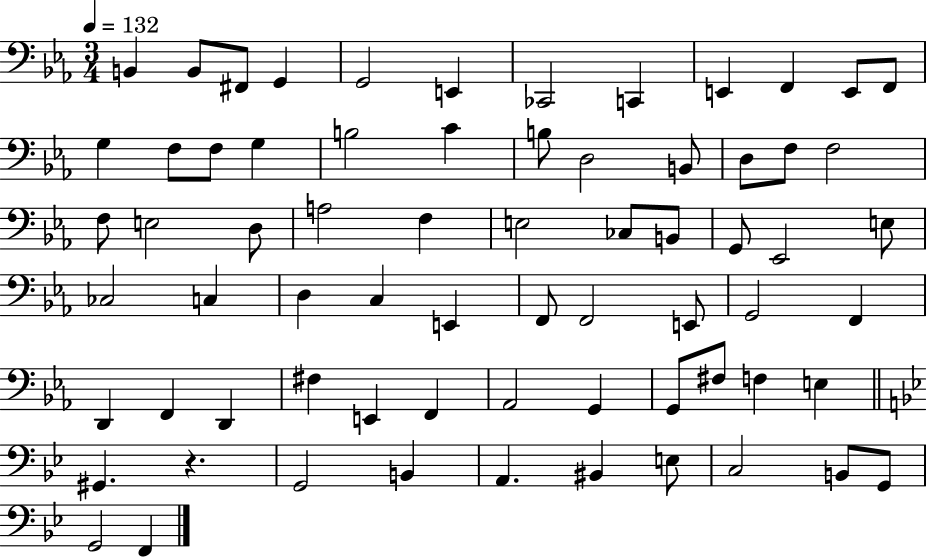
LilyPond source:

{
  \clef bass
  \numericTimeSignature
  \time 3/4
  \key ees \major
  \tempo 4 = 132
  b,4 b,8 fis,8 g,4 | g,2 e,4 | ces,2 c,4 | e,4 f,4 e,8 f,8 | \break g4 f8 f8 g4 | b2 c'4 | b8 d2 b,8 | d8 f8 f2 | \break f8 e2 d8 | a2 f4 | e2 ces8 b,8 | g,8 ees,2 e8 | \break ces2 c4 | d4 c4 e,4 | f,8 f,2 e,8 | g,2 f,4 | \break d,4 f,4 d,4 | fis4 e,4 f,4 | aes,2 g,4 | g,8 fis8 f4 e4 | \break \bar "||" \break \key g \minor gis,4. r4. | g,2 b,4 | a,4. bis,4 e8 | c2 b,8 g,8 | \break g,2 f,4 | \bar "|."
}